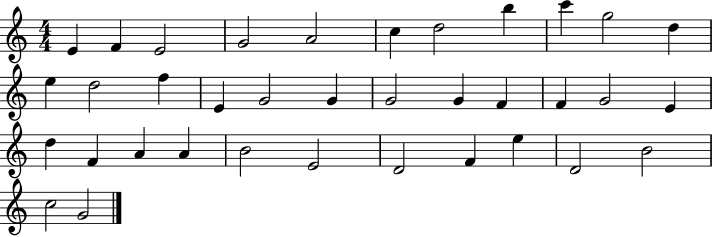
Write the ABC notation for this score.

X:1
T:
M:4/4
L:1/8
K:C
E2 F2 E4 | G4 A4 | c2 d4 b2 | c'2 g4 d2 |
e2 d4 f2 | E2 G4 G2 | G4 G2 F2 | F2 G4 E2 |
d2 F2 A2 A2 | B4 E4 | D4 F2 e2 | D4 B4 |
c4 G4 |]